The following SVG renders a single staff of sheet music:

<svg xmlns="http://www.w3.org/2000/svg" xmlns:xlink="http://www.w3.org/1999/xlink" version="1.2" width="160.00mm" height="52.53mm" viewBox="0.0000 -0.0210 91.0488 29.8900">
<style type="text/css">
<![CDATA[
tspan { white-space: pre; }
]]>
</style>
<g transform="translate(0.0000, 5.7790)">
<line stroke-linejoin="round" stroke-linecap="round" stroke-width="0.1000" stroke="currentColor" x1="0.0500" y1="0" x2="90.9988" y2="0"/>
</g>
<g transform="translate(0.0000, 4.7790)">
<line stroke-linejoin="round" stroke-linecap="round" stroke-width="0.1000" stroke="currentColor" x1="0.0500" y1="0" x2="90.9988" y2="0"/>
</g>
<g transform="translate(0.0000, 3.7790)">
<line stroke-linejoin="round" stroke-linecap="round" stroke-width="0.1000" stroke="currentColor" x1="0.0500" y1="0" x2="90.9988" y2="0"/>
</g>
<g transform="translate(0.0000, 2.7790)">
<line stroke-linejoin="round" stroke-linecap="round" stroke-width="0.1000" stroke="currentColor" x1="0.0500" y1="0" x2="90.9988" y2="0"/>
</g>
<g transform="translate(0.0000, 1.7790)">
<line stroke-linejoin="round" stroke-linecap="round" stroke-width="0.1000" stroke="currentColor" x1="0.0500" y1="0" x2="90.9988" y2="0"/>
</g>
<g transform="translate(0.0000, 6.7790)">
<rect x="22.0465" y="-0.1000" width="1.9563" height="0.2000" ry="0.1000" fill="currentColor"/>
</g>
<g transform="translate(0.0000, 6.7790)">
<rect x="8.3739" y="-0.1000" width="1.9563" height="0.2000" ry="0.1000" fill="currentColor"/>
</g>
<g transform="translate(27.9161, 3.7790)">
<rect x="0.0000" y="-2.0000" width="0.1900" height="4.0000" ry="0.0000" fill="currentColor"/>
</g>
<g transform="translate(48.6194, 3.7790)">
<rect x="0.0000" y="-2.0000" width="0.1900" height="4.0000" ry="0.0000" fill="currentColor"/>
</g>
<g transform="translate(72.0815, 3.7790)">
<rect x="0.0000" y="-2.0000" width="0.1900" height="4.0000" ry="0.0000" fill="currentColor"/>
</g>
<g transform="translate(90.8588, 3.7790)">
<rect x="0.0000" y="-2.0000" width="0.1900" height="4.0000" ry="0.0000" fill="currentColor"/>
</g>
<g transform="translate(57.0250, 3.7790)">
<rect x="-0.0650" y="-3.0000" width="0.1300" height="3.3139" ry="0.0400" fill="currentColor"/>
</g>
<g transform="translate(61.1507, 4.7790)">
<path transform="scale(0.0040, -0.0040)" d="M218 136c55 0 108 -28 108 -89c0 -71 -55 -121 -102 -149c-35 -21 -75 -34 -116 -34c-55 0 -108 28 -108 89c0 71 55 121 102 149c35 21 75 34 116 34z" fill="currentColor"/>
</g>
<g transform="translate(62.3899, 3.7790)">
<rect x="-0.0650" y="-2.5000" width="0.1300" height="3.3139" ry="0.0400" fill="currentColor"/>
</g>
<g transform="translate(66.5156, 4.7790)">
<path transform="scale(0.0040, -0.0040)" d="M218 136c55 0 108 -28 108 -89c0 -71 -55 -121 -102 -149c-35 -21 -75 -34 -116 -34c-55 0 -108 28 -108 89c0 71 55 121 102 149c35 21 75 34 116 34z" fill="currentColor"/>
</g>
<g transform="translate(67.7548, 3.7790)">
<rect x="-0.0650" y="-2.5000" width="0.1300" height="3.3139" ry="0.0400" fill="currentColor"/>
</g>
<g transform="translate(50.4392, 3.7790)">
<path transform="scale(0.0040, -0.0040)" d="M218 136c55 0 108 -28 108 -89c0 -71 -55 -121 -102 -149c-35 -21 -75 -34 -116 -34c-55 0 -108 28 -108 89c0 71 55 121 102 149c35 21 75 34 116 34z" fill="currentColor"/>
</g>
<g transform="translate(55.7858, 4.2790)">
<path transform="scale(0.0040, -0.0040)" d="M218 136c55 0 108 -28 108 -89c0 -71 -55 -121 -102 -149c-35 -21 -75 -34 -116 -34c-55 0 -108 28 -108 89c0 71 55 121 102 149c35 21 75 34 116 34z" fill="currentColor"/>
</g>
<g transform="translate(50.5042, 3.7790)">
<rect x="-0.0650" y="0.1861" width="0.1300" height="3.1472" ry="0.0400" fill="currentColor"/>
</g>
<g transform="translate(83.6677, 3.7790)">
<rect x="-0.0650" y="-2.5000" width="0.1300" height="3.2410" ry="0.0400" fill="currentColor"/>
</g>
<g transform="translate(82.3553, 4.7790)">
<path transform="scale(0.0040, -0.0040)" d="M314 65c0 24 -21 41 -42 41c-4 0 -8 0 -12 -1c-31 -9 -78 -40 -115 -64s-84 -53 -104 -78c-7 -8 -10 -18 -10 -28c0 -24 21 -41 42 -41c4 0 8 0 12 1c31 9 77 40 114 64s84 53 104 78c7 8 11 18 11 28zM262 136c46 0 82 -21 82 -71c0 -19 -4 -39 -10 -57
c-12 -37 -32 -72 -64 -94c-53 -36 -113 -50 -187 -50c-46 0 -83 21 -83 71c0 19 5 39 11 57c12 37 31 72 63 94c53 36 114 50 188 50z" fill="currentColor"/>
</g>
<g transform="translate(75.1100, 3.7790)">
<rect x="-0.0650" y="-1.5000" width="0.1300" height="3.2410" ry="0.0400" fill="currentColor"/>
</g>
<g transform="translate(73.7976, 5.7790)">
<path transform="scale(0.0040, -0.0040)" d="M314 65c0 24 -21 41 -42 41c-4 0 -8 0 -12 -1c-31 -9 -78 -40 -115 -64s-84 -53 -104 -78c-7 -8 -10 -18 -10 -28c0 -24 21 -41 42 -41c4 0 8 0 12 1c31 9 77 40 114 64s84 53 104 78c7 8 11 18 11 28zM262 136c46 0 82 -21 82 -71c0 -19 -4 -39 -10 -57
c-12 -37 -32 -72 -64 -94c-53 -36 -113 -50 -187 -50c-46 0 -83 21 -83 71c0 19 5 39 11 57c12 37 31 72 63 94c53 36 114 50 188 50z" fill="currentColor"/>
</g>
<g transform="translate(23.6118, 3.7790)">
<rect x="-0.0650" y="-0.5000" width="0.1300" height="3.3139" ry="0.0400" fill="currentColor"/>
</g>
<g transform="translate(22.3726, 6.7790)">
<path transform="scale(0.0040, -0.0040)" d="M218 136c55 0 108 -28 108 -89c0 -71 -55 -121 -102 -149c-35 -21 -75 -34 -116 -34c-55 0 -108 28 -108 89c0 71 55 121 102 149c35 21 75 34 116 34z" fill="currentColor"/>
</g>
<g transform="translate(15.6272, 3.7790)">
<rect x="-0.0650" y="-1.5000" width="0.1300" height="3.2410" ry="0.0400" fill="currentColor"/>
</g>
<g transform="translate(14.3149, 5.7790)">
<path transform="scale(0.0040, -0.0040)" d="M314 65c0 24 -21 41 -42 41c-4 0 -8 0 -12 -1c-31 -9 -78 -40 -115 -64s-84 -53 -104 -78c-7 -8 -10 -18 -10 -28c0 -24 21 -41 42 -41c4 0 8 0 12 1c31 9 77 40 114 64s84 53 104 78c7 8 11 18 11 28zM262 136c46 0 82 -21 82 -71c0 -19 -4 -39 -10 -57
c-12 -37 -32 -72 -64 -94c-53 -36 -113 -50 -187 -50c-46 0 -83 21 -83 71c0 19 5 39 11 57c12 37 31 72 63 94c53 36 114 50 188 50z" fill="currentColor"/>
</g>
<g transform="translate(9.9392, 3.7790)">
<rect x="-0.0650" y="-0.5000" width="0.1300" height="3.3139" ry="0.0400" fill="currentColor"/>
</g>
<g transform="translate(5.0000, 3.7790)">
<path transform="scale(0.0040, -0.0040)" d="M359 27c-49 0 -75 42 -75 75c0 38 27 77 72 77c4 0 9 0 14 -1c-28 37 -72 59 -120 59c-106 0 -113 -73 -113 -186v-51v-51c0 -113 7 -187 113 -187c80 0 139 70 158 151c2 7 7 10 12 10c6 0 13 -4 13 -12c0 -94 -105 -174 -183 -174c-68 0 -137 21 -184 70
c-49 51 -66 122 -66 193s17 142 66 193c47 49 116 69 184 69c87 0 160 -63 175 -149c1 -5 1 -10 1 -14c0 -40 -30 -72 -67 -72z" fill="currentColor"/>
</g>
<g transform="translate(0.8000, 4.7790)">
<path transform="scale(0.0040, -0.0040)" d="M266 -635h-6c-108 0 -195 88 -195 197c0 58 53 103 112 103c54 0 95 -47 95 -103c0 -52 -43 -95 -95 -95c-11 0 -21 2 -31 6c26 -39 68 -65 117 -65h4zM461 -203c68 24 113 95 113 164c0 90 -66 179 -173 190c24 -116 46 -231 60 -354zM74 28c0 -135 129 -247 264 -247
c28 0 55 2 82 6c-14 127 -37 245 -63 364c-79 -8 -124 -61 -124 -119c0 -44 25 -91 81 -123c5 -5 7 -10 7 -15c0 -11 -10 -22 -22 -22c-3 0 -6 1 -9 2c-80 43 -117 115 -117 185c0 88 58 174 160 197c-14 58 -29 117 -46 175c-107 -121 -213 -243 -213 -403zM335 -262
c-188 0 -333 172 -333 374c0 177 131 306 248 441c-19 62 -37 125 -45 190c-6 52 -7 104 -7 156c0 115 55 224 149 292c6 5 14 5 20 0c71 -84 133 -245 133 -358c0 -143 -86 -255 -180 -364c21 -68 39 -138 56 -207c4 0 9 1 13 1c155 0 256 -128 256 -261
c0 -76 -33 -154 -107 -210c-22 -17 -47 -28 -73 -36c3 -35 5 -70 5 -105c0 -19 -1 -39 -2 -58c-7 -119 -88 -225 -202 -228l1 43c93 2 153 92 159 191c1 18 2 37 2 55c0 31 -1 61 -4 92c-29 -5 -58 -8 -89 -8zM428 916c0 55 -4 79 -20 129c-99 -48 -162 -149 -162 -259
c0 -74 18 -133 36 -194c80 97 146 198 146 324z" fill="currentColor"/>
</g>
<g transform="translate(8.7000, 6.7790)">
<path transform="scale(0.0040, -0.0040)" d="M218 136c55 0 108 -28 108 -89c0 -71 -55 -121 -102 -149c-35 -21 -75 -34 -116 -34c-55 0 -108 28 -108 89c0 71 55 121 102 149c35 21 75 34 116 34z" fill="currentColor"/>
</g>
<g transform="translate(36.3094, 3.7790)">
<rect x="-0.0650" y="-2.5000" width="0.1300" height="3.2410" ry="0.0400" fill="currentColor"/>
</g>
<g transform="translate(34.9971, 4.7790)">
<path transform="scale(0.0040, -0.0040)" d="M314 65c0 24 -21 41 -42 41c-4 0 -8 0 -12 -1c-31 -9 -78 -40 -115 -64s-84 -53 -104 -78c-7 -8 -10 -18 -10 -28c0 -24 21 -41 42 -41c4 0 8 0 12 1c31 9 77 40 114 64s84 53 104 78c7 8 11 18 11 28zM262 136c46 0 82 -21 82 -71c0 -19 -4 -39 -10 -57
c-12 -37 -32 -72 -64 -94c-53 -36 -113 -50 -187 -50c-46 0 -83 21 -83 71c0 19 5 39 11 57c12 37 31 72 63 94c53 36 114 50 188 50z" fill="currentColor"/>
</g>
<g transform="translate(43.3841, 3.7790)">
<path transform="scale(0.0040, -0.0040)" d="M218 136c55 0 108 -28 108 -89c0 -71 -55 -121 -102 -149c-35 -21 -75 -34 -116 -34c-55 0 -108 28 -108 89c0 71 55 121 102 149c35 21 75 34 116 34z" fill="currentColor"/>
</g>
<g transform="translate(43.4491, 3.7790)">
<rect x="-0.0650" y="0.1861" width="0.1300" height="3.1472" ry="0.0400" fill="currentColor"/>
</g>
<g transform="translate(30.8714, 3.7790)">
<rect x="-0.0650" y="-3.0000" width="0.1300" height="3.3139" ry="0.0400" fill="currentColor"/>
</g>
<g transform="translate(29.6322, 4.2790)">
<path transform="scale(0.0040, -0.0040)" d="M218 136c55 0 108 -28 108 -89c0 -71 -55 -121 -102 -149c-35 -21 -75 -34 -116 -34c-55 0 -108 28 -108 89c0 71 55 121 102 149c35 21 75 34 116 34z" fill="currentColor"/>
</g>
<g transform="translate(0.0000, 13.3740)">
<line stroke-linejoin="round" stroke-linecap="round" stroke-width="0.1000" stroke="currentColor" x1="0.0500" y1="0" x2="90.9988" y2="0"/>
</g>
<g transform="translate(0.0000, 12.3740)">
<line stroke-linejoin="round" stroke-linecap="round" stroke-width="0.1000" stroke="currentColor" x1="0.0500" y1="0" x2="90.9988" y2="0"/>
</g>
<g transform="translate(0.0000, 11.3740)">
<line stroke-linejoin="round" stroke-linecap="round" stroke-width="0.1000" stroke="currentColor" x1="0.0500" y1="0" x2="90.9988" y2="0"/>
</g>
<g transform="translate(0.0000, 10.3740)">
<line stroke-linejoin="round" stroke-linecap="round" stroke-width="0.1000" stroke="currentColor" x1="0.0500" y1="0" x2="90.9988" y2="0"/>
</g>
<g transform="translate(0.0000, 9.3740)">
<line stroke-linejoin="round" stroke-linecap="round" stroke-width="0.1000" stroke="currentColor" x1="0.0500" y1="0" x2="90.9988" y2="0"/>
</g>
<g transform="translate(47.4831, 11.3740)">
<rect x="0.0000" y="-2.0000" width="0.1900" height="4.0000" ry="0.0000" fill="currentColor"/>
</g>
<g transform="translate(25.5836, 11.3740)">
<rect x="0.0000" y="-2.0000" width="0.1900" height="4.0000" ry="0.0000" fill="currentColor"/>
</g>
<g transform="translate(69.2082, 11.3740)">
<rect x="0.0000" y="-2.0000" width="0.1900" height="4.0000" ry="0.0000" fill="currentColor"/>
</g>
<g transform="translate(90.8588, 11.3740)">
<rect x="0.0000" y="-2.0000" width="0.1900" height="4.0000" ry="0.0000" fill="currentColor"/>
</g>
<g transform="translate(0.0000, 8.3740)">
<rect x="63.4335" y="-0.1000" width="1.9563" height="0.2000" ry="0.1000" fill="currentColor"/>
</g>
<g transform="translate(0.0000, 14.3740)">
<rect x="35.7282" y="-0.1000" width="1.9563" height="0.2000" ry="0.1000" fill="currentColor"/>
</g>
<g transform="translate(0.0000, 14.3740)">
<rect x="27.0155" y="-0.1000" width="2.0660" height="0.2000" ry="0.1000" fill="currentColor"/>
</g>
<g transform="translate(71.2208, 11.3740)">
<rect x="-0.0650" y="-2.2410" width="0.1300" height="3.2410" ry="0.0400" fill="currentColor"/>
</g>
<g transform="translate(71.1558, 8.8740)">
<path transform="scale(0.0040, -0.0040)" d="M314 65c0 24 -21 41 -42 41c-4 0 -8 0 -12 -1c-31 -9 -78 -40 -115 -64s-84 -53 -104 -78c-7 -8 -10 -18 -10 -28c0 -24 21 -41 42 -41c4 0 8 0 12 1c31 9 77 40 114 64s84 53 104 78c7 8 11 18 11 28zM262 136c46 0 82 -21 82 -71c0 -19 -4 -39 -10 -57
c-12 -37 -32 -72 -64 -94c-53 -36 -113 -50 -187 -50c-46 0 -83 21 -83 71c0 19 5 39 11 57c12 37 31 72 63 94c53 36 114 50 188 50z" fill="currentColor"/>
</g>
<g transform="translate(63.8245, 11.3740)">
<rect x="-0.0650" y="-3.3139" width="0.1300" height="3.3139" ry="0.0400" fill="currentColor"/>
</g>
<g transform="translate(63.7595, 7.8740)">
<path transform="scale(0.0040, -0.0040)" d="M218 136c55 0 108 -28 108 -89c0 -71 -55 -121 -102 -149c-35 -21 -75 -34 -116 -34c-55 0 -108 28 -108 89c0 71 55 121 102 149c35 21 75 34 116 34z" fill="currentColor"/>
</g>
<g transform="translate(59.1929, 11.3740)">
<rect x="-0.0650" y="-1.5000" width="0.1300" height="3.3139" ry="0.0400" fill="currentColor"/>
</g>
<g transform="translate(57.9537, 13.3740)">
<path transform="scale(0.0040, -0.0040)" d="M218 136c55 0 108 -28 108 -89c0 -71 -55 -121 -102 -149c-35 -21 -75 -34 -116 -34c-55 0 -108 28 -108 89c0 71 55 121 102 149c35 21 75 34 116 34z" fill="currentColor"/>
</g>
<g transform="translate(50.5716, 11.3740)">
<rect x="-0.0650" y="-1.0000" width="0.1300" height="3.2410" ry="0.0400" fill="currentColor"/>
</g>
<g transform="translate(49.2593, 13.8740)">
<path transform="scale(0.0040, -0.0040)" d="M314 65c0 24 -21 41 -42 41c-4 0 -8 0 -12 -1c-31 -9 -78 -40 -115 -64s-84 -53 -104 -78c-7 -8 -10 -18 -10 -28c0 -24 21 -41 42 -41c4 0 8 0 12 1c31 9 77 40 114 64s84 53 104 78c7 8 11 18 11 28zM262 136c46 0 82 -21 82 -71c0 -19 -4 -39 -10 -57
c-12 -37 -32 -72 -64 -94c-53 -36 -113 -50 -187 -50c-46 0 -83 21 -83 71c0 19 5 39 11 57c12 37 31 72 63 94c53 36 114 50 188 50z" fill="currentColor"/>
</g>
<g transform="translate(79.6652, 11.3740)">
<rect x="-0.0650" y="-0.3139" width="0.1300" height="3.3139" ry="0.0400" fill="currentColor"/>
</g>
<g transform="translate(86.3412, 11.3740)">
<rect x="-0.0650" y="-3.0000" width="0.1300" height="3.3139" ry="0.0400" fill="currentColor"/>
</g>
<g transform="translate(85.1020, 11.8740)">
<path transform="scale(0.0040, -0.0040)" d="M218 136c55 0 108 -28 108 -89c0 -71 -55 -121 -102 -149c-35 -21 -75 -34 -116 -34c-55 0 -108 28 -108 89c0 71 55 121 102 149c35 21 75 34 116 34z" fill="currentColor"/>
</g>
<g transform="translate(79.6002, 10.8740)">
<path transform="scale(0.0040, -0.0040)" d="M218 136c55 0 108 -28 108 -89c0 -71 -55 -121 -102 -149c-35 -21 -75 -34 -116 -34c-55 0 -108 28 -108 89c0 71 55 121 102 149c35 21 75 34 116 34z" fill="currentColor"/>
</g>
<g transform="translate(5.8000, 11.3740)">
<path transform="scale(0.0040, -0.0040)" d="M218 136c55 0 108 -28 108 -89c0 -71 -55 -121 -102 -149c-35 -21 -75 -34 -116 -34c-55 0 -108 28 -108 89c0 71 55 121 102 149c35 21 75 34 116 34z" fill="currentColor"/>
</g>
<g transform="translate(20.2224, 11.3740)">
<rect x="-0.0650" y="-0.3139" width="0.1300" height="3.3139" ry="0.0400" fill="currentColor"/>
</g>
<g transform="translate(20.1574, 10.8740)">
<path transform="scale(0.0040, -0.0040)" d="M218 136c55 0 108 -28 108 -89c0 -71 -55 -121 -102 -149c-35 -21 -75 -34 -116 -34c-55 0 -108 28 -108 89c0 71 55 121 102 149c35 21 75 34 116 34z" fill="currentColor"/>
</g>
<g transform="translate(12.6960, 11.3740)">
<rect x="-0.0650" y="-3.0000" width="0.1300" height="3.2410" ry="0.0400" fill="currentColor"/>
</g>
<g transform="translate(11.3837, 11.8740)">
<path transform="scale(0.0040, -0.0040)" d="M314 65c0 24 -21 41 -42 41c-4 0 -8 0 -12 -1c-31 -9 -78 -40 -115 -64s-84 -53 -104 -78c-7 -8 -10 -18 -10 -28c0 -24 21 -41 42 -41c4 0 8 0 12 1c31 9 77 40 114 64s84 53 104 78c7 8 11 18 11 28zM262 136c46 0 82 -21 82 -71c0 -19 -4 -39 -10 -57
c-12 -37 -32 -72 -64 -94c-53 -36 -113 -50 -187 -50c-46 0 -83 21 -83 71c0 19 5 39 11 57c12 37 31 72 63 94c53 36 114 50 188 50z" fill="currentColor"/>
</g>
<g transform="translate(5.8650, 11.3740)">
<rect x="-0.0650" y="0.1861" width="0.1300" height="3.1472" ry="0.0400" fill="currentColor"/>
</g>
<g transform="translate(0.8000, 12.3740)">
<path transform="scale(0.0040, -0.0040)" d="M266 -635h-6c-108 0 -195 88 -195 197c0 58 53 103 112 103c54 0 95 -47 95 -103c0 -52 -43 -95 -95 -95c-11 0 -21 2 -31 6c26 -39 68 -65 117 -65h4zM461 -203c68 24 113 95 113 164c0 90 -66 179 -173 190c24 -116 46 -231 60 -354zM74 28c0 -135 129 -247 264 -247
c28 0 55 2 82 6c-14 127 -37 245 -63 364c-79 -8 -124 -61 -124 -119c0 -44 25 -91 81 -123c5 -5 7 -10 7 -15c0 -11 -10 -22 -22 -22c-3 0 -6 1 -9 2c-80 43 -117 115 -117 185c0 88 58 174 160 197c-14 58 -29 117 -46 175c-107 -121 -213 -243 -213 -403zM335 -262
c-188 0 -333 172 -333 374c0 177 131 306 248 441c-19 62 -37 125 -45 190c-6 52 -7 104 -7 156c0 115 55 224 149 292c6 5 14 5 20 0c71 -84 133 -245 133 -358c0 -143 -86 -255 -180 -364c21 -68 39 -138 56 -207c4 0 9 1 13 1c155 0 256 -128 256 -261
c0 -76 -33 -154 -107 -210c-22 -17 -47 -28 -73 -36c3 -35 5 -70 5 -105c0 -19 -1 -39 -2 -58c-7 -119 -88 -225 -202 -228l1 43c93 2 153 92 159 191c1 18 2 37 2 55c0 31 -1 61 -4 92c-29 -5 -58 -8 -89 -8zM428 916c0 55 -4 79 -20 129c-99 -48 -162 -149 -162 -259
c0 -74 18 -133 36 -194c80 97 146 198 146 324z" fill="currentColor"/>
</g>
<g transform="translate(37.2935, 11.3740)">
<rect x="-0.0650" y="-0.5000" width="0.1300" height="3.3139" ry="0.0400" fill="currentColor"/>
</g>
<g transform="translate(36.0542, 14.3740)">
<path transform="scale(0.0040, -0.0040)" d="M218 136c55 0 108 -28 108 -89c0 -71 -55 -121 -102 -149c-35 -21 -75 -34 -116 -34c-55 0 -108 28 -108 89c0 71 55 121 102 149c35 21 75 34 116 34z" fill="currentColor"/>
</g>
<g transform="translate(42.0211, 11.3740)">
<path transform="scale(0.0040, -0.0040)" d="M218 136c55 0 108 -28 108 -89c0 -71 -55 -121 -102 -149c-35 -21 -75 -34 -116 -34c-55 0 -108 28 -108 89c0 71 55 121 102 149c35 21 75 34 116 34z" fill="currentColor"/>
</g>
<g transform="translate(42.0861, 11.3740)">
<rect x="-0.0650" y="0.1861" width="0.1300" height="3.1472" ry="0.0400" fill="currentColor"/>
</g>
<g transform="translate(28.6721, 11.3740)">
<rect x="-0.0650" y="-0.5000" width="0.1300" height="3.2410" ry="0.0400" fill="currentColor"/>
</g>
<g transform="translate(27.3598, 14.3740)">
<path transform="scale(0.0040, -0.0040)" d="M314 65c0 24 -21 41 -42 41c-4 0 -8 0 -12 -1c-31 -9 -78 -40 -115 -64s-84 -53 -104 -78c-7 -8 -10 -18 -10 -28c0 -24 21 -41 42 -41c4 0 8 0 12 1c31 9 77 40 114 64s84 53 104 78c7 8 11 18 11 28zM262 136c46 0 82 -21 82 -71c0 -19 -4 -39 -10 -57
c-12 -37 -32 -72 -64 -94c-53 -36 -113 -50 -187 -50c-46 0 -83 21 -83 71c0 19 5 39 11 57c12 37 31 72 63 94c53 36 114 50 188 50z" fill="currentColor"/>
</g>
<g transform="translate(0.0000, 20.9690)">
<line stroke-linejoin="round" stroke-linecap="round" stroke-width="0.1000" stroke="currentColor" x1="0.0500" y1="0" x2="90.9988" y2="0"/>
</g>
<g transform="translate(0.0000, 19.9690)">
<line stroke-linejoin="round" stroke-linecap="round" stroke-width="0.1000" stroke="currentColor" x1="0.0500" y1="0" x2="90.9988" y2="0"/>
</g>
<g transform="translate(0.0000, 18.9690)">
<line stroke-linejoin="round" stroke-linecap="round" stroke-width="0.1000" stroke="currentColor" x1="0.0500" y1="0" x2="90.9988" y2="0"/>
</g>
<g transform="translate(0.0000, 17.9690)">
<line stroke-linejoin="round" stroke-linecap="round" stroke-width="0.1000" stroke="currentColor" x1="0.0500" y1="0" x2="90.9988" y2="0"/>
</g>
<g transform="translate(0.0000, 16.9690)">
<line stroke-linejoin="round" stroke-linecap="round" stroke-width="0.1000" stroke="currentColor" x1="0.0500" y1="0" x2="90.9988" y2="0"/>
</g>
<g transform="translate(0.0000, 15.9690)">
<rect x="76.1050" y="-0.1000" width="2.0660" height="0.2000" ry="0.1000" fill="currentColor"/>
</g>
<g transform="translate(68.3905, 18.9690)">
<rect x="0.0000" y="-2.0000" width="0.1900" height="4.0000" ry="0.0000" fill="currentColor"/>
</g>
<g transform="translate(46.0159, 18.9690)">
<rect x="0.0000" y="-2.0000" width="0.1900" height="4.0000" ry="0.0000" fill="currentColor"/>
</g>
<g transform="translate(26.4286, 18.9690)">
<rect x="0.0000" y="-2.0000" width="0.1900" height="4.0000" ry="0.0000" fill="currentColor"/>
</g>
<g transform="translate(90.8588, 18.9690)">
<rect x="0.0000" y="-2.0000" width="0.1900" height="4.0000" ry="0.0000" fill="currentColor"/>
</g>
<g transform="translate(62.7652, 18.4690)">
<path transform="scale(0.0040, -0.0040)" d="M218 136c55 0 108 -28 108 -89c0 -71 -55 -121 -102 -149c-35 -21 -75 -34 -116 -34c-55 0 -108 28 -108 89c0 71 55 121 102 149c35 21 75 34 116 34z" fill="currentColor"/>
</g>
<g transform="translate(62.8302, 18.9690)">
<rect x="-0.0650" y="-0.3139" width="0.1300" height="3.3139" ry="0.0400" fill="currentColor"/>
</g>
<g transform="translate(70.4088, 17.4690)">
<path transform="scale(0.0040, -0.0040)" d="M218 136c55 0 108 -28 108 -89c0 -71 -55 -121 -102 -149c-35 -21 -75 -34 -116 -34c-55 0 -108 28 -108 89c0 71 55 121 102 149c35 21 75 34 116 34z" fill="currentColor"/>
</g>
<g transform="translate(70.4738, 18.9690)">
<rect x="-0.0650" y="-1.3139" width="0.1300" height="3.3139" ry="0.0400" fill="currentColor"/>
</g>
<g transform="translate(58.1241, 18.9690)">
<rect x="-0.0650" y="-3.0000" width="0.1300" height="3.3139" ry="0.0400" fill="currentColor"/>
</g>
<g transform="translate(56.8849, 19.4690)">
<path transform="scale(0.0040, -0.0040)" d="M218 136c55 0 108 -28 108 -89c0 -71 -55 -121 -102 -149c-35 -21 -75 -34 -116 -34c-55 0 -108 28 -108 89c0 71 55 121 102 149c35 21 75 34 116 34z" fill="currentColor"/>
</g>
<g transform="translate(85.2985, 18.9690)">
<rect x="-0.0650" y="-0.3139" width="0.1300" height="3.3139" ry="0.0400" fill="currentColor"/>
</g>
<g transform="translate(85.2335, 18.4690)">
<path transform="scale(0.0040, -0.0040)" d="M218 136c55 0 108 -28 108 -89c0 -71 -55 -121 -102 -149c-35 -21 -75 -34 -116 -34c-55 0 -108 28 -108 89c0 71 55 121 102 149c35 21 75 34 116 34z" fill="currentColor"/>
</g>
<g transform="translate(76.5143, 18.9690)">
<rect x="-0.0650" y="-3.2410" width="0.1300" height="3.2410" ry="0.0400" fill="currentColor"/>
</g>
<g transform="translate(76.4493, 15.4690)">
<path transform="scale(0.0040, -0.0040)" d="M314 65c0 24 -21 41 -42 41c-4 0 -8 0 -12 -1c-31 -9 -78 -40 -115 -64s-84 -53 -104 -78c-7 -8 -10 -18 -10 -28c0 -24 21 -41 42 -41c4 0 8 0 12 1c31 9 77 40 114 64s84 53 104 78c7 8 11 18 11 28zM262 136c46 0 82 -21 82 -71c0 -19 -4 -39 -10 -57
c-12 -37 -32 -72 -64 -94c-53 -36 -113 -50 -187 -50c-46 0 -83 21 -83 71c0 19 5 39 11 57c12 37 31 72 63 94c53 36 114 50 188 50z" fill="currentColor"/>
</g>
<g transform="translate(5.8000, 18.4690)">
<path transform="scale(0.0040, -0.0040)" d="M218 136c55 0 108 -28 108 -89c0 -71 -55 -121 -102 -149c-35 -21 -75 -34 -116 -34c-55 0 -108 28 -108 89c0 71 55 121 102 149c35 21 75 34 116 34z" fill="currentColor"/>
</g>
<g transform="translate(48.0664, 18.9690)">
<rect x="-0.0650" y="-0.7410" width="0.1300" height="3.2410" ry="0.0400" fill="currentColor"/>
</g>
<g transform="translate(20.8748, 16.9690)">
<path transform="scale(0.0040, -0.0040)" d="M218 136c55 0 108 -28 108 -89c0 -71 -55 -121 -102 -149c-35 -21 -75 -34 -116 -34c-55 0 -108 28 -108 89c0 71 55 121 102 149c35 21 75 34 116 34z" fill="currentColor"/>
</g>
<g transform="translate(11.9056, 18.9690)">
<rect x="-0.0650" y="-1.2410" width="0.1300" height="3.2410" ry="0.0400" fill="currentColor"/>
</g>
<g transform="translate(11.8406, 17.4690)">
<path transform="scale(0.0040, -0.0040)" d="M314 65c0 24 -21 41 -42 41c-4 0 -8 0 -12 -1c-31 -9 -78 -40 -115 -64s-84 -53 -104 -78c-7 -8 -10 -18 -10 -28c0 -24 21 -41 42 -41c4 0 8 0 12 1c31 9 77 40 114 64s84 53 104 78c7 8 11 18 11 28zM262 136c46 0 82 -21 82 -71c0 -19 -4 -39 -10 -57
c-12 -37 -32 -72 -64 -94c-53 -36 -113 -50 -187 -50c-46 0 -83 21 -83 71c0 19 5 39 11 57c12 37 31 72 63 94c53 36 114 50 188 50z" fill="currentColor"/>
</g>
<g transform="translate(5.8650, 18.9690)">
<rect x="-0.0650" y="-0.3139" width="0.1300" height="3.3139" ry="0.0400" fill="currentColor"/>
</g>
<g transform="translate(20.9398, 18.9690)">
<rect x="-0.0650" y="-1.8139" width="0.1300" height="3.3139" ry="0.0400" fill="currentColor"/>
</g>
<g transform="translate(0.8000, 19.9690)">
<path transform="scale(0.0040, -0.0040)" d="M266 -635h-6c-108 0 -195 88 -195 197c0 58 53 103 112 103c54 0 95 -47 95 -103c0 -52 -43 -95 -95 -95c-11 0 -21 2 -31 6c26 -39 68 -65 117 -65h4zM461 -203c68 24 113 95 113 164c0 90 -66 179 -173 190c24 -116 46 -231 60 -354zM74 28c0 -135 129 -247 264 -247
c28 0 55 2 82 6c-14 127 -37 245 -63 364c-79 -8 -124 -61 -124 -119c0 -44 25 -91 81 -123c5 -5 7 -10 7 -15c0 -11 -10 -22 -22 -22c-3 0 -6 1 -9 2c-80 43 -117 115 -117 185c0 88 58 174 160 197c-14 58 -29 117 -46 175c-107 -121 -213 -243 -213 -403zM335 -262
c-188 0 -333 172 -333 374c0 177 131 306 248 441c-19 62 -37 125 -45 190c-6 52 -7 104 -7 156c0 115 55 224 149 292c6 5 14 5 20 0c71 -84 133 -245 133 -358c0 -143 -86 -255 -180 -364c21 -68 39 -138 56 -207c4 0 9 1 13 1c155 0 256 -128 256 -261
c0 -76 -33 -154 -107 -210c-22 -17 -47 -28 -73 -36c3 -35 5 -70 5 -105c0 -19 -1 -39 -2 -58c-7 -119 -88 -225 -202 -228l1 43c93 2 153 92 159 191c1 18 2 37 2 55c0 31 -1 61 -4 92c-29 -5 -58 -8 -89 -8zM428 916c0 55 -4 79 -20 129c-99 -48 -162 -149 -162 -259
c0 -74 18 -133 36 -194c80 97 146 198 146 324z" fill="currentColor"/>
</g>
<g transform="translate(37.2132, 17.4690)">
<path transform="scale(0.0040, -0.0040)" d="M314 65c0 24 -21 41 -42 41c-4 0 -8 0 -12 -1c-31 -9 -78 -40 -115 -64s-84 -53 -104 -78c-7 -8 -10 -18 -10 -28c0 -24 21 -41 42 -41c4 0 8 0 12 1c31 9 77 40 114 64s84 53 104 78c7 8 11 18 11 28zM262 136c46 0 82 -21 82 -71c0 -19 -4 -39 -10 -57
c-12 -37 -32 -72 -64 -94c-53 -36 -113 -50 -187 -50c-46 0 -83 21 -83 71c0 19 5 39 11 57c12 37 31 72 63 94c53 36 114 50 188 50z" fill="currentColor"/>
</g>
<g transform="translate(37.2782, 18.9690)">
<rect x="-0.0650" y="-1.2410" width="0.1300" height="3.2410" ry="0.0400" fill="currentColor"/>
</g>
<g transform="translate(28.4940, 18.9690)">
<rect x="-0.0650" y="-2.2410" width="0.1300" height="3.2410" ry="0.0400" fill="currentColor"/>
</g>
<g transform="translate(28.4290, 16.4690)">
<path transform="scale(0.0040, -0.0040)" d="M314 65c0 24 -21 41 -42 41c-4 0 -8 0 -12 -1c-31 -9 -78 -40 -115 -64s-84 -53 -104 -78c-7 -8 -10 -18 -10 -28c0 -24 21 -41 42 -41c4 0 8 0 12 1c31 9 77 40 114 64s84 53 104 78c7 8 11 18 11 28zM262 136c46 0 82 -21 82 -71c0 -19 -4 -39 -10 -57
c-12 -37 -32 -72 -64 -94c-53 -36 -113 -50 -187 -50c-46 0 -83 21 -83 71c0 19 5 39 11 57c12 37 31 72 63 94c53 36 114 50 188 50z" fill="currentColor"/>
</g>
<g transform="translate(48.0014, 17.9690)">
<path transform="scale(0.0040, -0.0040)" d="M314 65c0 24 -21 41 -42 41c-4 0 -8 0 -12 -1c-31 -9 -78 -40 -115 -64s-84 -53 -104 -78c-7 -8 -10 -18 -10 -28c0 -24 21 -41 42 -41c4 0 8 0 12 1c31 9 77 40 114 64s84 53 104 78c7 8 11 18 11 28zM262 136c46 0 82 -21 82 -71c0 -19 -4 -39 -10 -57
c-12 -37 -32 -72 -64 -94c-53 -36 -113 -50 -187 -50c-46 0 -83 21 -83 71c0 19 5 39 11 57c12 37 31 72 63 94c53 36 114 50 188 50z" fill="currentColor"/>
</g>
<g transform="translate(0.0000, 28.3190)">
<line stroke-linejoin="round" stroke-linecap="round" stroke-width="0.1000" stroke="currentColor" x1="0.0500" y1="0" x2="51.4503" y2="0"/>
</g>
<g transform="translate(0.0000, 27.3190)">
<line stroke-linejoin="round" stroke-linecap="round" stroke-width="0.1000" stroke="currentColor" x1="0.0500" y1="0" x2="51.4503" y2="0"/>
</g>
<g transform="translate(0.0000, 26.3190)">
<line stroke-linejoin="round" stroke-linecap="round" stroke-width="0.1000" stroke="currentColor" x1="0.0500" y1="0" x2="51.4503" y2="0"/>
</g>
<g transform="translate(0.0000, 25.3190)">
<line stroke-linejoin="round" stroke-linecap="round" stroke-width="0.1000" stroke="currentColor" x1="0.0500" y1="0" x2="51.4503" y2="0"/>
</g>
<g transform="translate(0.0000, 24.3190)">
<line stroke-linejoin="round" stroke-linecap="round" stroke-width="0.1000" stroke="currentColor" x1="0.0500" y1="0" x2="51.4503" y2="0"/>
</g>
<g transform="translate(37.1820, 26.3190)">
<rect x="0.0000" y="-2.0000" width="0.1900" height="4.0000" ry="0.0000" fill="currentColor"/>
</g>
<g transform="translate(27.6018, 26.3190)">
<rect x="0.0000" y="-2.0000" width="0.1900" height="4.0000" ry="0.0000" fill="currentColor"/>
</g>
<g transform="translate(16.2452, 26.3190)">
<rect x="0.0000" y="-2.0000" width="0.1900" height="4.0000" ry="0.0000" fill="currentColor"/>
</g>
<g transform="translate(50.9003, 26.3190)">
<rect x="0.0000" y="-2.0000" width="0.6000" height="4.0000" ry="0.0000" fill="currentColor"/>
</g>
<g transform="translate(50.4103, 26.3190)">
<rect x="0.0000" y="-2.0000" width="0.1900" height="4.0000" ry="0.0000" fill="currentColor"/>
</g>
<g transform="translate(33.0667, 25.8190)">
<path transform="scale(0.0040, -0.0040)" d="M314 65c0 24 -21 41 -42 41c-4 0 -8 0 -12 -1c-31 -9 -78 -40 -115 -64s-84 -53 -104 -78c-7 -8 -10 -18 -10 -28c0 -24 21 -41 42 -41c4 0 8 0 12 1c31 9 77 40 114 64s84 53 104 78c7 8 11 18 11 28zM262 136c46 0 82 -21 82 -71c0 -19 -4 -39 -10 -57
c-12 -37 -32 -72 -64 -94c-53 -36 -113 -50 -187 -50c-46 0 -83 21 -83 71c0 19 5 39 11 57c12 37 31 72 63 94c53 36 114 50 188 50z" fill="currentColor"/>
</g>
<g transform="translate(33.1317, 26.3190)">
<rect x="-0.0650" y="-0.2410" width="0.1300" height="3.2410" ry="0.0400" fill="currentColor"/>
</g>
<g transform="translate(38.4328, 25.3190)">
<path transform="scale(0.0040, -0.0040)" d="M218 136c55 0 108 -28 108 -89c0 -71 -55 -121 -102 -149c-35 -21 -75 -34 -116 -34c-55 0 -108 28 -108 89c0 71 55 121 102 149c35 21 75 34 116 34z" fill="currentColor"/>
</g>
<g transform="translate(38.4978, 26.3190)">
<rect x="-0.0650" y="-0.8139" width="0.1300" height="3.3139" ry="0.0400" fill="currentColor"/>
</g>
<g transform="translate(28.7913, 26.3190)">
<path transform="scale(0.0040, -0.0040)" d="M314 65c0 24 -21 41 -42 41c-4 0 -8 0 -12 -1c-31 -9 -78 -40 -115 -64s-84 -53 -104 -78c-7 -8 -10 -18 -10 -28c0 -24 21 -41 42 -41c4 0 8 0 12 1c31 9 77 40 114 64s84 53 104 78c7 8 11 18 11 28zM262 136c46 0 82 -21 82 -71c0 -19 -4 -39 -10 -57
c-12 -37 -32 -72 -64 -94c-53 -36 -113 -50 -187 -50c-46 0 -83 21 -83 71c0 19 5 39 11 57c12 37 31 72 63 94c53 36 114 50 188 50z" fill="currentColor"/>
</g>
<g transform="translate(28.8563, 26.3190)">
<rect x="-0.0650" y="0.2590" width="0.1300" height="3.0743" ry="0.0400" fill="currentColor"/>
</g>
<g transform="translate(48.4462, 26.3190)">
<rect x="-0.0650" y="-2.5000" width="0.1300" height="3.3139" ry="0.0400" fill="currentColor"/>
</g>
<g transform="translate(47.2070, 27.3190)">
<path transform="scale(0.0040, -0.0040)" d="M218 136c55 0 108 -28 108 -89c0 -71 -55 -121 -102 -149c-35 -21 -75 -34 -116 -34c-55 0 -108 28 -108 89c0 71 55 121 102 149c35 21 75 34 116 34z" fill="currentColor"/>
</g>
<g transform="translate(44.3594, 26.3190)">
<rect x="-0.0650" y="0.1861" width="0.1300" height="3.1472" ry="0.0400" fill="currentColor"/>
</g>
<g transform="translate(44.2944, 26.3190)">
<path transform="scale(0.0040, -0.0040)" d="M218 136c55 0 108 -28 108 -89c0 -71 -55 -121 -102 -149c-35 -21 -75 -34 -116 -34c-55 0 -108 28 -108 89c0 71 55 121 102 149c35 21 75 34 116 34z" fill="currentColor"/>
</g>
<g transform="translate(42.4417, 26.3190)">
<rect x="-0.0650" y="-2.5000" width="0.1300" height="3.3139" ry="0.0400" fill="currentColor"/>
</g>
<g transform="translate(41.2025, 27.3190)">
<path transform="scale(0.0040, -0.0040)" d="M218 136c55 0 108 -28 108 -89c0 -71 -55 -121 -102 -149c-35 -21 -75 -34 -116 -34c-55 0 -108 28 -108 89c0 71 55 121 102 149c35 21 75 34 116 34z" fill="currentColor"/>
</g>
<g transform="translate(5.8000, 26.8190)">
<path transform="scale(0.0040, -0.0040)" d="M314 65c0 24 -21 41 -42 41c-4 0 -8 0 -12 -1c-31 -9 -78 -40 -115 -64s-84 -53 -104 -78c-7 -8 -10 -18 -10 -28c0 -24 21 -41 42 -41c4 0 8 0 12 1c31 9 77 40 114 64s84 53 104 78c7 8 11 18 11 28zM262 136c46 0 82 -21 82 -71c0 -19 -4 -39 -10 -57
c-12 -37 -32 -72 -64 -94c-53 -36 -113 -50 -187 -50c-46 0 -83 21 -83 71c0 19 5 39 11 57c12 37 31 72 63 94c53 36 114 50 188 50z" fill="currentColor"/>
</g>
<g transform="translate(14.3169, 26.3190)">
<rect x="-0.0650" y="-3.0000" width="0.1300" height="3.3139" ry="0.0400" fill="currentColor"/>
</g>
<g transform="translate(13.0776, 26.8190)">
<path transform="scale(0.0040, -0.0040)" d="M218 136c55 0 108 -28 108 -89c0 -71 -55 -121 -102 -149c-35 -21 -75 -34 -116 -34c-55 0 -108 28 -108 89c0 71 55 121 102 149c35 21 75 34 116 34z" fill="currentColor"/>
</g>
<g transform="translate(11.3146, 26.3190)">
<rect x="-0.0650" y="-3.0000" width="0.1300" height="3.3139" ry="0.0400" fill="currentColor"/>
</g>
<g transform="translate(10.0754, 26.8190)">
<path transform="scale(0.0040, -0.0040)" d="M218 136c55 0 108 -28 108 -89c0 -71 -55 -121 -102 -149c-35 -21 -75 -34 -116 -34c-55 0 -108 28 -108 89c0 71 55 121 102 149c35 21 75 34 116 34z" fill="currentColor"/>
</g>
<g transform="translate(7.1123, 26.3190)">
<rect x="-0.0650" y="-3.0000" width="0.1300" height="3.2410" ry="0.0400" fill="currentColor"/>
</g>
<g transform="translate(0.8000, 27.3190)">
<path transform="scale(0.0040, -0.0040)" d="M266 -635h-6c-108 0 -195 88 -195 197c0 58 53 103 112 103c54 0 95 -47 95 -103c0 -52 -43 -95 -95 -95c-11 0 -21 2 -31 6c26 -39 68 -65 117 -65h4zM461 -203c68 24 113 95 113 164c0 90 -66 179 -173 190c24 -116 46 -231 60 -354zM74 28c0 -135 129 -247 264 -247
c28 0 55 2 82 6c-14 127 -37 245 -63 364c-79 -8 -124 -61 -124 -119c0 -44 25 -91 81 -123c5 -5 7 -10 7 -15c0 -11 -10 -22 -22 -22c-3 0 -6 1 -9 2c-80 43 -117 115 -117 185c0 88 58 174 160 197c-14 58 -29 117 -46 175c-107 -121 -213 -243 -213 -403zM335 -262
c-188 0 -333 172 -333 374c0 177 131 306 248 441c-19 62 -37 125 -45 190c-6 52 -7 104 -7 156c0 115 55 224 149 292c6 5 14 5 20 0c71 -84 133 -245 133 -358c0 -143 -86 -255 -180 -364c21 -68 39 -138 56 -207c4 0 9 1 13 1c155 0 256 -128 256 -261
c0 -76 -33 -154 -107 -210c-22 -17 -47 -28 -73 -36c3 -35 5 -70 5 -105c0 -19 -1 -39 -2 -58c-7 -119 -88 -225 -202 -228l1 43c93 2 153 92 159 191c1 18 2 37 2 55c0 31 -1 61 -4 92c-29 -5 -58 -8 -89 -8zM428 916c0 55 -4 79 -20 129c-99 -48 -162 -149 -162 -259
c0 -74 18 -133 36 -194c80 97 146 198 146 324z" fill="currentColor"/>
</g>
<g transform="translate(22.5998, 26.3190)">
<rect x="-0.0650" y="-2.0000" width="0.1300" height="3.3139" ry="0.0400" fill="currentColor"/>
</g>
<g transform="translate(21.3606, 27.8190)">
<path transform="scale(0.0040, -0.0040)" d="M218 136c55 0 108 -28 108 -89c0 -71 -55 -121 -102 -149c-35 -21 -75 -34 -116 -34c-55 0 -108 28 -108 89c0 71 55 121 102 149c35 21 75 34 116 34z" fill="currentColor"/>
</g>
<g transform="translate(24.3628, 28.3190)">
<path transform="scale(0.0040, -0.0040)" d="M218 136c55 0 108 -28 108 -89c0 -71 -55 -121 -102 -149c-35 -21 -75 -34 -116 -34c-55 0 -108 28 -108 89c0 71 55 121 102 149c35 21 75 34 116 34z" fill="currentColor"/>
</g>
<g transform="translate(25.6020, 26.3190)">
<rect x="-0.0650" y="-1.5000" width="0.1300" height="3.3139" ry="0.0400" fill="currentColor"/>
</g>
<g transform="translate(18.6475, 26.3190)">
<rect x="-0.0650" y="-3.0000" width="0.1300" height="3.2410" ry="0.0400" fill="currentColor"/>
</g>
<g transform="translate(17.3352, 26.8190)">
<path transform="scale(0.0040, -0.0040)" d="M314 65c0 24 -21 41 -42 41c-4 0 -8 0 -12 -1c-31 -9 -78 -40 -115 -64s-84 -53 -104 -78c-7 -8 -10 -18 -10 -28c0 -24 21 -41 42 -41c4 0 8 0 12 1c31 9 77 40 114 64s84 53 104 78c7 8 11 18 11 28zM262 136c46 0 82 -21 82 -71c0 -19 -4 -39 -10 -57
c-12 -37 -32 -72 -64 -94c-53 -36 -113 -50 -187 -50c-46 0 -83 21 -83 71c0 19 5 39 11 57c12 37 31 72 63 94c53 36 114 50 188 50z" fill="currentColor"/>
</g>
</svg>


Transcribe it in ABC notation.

X:1
T:
M:C
L:1/8
K:C
C2 E4 C2 | A2 G4 B2 | B2 A2 G2 G2 | E4 G4 |
B2 A4 c2 | C4 C2 B2 | D4 E2 b2 | g4 c2 A2 |
c2 e4 f2 | g4 e4 | d4 A2 c2 | e2 b4 c2 |
A4 A2 A2 | A4 F2 E2 | B4 c4 | d2 G2 B2 G2 |]